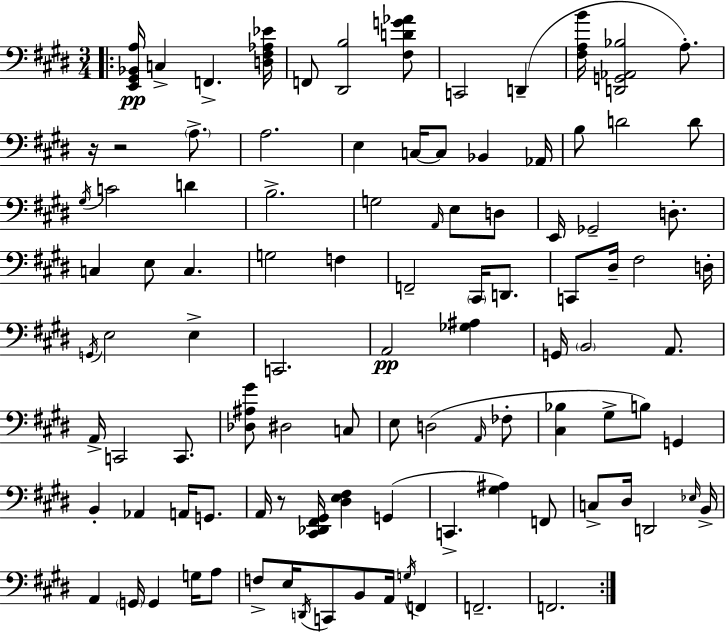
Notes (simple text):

[E2,G#2,Bb2,A3]/s C3/q F2/q. [D3,F#3,Ab3,Eb4]/s F2/e [D#2,B3]/h [F#3,D4,G4,Ab4]/e C2/h D2/q [F#3,A3,B4]/s [D2,G2,Ab2,Bb3]/h A3/e. R/s R/h A3/e. A3/h. E3/q C3/s C3/e Bb2/q Ab2/s B3/e D4/h D4/e {G#3/s} C4/h D4/q B3/h. G3/h {A2/s} E3/e D3/e E2/s Gb2/h D3/e. C3/q E3/e C3/q. G3/h F3/q F2/h C#2/s D2/e. C2/e D#3/s F#3/h D3/s {G2/s} E3/h E3/q C2/h. A2/h [Gb3,A#3]/q G2/s B2/h A2/e. A2/s C2/h C2/e. [Db3,A#3,G#4]/e D#3/h C3/e E3/e D3/h {A2/s} Fb3/e [C#3,Bb3]/q G#3/e B3/e G2/q B2/q Ab2/q A2/s G2/e. A2/s R/e [C#2,Db2,F#2,G#2]/s [D#3,E3,F#3]/q G2/q C2/q. [G#3,A#3]/q F2/e C3/e D#3/s D2/h {Eb3/s} B2/s A2/q G2/s G2/q G3/s A3/e F3/e E3/s {D2/s} C2/e B2/e A2/s {G3/s} F2/q F2/h. F2/h.